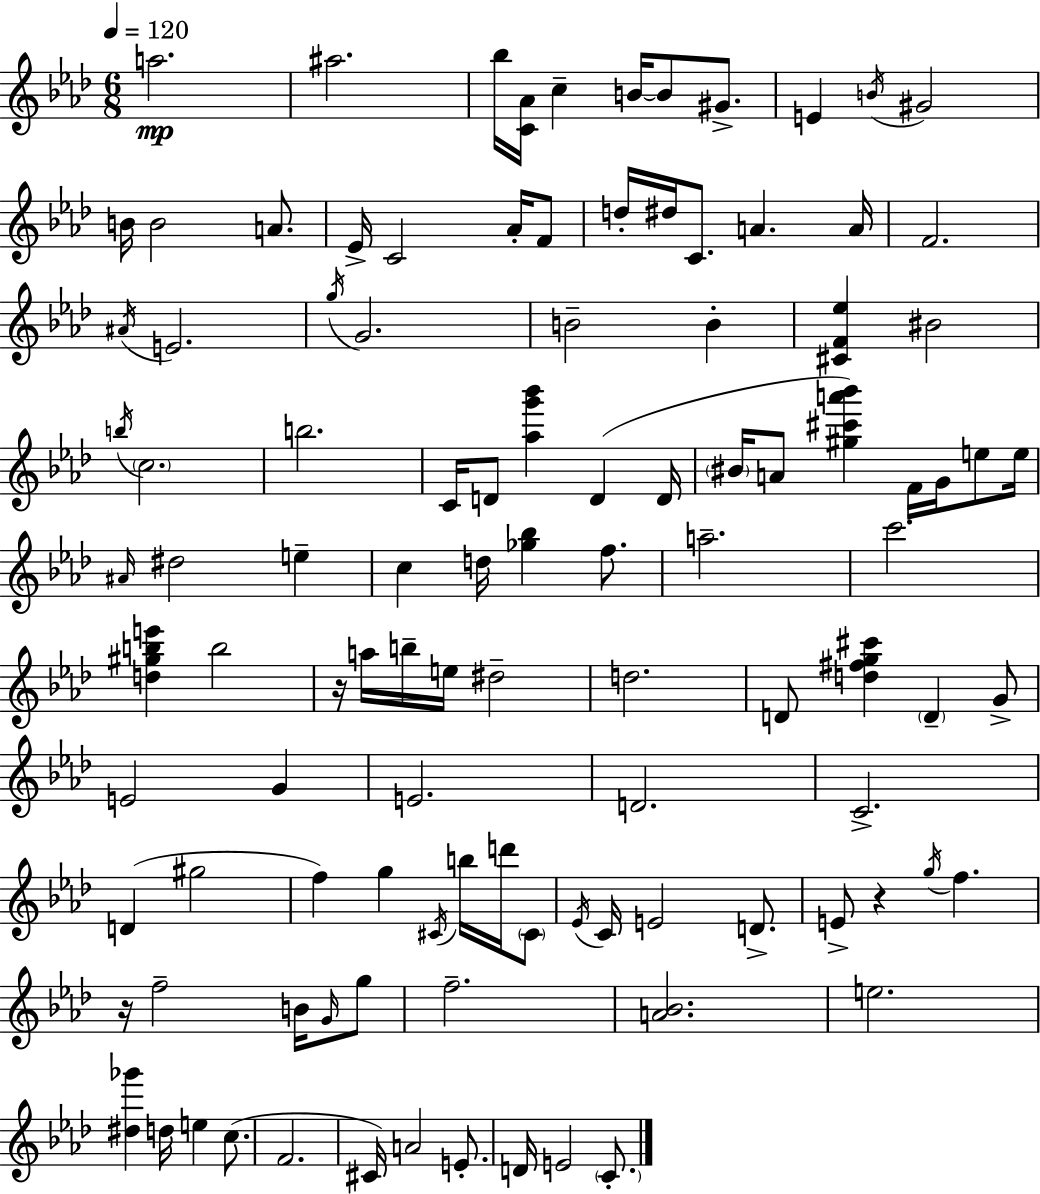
A5/h. A#5/h. Bb5/s [C4,Ab4]/s C5/q B4/s B4/e G#4/e. E4/q {B4/s} G#4/h B4/s B4/h A4/e. Eb4/s C4/h Ab4/s F4/e D5/s D#5/s C4/e. A4/q. A4/s F4/h. {A#4/s} E4/h. {G5/s} G4/h. B4/h B4/q [C#4,F4,Eb5]/q B#4/h {B5/s} C5/h. B5/h. C4/s D4/e [Ab5,G6,Bb6]/q D4/q D4/s B#4/s A4/e [G#5,C#6,A6,Bb6]/q F4/s G4/s E5/e E5/s {A#4/s} D#5/h E5/q C5/q D5/s [Gb5,Bb5]/q F5/e. A5/h. C6/h. [D5,G#5,B5,E6]/q B5/h R/s A5/s B5/s E5/s D#5/h D5/h. D4/e [D5,F#5,G5,C#6]/q D4/q G4/e E4/h G4/q E4/h. D4/h. C4/h. D4/q G#5/h F5/q G5/q {C#4/s} B5/s D6/s C#4/e {Eb4/s} C4/s E4/h D4/e. E4/e R/q {G5/s} F5/q. R/s F5/h B4/s {G4/s} G5/e F5/h. [A4,Bb4]/h. E5/h. [D#5,Gb6]/q D5/s E5/q C5/e. F4/h. C#4/s A4/h E4/e. D4/s E4/h C4/e.